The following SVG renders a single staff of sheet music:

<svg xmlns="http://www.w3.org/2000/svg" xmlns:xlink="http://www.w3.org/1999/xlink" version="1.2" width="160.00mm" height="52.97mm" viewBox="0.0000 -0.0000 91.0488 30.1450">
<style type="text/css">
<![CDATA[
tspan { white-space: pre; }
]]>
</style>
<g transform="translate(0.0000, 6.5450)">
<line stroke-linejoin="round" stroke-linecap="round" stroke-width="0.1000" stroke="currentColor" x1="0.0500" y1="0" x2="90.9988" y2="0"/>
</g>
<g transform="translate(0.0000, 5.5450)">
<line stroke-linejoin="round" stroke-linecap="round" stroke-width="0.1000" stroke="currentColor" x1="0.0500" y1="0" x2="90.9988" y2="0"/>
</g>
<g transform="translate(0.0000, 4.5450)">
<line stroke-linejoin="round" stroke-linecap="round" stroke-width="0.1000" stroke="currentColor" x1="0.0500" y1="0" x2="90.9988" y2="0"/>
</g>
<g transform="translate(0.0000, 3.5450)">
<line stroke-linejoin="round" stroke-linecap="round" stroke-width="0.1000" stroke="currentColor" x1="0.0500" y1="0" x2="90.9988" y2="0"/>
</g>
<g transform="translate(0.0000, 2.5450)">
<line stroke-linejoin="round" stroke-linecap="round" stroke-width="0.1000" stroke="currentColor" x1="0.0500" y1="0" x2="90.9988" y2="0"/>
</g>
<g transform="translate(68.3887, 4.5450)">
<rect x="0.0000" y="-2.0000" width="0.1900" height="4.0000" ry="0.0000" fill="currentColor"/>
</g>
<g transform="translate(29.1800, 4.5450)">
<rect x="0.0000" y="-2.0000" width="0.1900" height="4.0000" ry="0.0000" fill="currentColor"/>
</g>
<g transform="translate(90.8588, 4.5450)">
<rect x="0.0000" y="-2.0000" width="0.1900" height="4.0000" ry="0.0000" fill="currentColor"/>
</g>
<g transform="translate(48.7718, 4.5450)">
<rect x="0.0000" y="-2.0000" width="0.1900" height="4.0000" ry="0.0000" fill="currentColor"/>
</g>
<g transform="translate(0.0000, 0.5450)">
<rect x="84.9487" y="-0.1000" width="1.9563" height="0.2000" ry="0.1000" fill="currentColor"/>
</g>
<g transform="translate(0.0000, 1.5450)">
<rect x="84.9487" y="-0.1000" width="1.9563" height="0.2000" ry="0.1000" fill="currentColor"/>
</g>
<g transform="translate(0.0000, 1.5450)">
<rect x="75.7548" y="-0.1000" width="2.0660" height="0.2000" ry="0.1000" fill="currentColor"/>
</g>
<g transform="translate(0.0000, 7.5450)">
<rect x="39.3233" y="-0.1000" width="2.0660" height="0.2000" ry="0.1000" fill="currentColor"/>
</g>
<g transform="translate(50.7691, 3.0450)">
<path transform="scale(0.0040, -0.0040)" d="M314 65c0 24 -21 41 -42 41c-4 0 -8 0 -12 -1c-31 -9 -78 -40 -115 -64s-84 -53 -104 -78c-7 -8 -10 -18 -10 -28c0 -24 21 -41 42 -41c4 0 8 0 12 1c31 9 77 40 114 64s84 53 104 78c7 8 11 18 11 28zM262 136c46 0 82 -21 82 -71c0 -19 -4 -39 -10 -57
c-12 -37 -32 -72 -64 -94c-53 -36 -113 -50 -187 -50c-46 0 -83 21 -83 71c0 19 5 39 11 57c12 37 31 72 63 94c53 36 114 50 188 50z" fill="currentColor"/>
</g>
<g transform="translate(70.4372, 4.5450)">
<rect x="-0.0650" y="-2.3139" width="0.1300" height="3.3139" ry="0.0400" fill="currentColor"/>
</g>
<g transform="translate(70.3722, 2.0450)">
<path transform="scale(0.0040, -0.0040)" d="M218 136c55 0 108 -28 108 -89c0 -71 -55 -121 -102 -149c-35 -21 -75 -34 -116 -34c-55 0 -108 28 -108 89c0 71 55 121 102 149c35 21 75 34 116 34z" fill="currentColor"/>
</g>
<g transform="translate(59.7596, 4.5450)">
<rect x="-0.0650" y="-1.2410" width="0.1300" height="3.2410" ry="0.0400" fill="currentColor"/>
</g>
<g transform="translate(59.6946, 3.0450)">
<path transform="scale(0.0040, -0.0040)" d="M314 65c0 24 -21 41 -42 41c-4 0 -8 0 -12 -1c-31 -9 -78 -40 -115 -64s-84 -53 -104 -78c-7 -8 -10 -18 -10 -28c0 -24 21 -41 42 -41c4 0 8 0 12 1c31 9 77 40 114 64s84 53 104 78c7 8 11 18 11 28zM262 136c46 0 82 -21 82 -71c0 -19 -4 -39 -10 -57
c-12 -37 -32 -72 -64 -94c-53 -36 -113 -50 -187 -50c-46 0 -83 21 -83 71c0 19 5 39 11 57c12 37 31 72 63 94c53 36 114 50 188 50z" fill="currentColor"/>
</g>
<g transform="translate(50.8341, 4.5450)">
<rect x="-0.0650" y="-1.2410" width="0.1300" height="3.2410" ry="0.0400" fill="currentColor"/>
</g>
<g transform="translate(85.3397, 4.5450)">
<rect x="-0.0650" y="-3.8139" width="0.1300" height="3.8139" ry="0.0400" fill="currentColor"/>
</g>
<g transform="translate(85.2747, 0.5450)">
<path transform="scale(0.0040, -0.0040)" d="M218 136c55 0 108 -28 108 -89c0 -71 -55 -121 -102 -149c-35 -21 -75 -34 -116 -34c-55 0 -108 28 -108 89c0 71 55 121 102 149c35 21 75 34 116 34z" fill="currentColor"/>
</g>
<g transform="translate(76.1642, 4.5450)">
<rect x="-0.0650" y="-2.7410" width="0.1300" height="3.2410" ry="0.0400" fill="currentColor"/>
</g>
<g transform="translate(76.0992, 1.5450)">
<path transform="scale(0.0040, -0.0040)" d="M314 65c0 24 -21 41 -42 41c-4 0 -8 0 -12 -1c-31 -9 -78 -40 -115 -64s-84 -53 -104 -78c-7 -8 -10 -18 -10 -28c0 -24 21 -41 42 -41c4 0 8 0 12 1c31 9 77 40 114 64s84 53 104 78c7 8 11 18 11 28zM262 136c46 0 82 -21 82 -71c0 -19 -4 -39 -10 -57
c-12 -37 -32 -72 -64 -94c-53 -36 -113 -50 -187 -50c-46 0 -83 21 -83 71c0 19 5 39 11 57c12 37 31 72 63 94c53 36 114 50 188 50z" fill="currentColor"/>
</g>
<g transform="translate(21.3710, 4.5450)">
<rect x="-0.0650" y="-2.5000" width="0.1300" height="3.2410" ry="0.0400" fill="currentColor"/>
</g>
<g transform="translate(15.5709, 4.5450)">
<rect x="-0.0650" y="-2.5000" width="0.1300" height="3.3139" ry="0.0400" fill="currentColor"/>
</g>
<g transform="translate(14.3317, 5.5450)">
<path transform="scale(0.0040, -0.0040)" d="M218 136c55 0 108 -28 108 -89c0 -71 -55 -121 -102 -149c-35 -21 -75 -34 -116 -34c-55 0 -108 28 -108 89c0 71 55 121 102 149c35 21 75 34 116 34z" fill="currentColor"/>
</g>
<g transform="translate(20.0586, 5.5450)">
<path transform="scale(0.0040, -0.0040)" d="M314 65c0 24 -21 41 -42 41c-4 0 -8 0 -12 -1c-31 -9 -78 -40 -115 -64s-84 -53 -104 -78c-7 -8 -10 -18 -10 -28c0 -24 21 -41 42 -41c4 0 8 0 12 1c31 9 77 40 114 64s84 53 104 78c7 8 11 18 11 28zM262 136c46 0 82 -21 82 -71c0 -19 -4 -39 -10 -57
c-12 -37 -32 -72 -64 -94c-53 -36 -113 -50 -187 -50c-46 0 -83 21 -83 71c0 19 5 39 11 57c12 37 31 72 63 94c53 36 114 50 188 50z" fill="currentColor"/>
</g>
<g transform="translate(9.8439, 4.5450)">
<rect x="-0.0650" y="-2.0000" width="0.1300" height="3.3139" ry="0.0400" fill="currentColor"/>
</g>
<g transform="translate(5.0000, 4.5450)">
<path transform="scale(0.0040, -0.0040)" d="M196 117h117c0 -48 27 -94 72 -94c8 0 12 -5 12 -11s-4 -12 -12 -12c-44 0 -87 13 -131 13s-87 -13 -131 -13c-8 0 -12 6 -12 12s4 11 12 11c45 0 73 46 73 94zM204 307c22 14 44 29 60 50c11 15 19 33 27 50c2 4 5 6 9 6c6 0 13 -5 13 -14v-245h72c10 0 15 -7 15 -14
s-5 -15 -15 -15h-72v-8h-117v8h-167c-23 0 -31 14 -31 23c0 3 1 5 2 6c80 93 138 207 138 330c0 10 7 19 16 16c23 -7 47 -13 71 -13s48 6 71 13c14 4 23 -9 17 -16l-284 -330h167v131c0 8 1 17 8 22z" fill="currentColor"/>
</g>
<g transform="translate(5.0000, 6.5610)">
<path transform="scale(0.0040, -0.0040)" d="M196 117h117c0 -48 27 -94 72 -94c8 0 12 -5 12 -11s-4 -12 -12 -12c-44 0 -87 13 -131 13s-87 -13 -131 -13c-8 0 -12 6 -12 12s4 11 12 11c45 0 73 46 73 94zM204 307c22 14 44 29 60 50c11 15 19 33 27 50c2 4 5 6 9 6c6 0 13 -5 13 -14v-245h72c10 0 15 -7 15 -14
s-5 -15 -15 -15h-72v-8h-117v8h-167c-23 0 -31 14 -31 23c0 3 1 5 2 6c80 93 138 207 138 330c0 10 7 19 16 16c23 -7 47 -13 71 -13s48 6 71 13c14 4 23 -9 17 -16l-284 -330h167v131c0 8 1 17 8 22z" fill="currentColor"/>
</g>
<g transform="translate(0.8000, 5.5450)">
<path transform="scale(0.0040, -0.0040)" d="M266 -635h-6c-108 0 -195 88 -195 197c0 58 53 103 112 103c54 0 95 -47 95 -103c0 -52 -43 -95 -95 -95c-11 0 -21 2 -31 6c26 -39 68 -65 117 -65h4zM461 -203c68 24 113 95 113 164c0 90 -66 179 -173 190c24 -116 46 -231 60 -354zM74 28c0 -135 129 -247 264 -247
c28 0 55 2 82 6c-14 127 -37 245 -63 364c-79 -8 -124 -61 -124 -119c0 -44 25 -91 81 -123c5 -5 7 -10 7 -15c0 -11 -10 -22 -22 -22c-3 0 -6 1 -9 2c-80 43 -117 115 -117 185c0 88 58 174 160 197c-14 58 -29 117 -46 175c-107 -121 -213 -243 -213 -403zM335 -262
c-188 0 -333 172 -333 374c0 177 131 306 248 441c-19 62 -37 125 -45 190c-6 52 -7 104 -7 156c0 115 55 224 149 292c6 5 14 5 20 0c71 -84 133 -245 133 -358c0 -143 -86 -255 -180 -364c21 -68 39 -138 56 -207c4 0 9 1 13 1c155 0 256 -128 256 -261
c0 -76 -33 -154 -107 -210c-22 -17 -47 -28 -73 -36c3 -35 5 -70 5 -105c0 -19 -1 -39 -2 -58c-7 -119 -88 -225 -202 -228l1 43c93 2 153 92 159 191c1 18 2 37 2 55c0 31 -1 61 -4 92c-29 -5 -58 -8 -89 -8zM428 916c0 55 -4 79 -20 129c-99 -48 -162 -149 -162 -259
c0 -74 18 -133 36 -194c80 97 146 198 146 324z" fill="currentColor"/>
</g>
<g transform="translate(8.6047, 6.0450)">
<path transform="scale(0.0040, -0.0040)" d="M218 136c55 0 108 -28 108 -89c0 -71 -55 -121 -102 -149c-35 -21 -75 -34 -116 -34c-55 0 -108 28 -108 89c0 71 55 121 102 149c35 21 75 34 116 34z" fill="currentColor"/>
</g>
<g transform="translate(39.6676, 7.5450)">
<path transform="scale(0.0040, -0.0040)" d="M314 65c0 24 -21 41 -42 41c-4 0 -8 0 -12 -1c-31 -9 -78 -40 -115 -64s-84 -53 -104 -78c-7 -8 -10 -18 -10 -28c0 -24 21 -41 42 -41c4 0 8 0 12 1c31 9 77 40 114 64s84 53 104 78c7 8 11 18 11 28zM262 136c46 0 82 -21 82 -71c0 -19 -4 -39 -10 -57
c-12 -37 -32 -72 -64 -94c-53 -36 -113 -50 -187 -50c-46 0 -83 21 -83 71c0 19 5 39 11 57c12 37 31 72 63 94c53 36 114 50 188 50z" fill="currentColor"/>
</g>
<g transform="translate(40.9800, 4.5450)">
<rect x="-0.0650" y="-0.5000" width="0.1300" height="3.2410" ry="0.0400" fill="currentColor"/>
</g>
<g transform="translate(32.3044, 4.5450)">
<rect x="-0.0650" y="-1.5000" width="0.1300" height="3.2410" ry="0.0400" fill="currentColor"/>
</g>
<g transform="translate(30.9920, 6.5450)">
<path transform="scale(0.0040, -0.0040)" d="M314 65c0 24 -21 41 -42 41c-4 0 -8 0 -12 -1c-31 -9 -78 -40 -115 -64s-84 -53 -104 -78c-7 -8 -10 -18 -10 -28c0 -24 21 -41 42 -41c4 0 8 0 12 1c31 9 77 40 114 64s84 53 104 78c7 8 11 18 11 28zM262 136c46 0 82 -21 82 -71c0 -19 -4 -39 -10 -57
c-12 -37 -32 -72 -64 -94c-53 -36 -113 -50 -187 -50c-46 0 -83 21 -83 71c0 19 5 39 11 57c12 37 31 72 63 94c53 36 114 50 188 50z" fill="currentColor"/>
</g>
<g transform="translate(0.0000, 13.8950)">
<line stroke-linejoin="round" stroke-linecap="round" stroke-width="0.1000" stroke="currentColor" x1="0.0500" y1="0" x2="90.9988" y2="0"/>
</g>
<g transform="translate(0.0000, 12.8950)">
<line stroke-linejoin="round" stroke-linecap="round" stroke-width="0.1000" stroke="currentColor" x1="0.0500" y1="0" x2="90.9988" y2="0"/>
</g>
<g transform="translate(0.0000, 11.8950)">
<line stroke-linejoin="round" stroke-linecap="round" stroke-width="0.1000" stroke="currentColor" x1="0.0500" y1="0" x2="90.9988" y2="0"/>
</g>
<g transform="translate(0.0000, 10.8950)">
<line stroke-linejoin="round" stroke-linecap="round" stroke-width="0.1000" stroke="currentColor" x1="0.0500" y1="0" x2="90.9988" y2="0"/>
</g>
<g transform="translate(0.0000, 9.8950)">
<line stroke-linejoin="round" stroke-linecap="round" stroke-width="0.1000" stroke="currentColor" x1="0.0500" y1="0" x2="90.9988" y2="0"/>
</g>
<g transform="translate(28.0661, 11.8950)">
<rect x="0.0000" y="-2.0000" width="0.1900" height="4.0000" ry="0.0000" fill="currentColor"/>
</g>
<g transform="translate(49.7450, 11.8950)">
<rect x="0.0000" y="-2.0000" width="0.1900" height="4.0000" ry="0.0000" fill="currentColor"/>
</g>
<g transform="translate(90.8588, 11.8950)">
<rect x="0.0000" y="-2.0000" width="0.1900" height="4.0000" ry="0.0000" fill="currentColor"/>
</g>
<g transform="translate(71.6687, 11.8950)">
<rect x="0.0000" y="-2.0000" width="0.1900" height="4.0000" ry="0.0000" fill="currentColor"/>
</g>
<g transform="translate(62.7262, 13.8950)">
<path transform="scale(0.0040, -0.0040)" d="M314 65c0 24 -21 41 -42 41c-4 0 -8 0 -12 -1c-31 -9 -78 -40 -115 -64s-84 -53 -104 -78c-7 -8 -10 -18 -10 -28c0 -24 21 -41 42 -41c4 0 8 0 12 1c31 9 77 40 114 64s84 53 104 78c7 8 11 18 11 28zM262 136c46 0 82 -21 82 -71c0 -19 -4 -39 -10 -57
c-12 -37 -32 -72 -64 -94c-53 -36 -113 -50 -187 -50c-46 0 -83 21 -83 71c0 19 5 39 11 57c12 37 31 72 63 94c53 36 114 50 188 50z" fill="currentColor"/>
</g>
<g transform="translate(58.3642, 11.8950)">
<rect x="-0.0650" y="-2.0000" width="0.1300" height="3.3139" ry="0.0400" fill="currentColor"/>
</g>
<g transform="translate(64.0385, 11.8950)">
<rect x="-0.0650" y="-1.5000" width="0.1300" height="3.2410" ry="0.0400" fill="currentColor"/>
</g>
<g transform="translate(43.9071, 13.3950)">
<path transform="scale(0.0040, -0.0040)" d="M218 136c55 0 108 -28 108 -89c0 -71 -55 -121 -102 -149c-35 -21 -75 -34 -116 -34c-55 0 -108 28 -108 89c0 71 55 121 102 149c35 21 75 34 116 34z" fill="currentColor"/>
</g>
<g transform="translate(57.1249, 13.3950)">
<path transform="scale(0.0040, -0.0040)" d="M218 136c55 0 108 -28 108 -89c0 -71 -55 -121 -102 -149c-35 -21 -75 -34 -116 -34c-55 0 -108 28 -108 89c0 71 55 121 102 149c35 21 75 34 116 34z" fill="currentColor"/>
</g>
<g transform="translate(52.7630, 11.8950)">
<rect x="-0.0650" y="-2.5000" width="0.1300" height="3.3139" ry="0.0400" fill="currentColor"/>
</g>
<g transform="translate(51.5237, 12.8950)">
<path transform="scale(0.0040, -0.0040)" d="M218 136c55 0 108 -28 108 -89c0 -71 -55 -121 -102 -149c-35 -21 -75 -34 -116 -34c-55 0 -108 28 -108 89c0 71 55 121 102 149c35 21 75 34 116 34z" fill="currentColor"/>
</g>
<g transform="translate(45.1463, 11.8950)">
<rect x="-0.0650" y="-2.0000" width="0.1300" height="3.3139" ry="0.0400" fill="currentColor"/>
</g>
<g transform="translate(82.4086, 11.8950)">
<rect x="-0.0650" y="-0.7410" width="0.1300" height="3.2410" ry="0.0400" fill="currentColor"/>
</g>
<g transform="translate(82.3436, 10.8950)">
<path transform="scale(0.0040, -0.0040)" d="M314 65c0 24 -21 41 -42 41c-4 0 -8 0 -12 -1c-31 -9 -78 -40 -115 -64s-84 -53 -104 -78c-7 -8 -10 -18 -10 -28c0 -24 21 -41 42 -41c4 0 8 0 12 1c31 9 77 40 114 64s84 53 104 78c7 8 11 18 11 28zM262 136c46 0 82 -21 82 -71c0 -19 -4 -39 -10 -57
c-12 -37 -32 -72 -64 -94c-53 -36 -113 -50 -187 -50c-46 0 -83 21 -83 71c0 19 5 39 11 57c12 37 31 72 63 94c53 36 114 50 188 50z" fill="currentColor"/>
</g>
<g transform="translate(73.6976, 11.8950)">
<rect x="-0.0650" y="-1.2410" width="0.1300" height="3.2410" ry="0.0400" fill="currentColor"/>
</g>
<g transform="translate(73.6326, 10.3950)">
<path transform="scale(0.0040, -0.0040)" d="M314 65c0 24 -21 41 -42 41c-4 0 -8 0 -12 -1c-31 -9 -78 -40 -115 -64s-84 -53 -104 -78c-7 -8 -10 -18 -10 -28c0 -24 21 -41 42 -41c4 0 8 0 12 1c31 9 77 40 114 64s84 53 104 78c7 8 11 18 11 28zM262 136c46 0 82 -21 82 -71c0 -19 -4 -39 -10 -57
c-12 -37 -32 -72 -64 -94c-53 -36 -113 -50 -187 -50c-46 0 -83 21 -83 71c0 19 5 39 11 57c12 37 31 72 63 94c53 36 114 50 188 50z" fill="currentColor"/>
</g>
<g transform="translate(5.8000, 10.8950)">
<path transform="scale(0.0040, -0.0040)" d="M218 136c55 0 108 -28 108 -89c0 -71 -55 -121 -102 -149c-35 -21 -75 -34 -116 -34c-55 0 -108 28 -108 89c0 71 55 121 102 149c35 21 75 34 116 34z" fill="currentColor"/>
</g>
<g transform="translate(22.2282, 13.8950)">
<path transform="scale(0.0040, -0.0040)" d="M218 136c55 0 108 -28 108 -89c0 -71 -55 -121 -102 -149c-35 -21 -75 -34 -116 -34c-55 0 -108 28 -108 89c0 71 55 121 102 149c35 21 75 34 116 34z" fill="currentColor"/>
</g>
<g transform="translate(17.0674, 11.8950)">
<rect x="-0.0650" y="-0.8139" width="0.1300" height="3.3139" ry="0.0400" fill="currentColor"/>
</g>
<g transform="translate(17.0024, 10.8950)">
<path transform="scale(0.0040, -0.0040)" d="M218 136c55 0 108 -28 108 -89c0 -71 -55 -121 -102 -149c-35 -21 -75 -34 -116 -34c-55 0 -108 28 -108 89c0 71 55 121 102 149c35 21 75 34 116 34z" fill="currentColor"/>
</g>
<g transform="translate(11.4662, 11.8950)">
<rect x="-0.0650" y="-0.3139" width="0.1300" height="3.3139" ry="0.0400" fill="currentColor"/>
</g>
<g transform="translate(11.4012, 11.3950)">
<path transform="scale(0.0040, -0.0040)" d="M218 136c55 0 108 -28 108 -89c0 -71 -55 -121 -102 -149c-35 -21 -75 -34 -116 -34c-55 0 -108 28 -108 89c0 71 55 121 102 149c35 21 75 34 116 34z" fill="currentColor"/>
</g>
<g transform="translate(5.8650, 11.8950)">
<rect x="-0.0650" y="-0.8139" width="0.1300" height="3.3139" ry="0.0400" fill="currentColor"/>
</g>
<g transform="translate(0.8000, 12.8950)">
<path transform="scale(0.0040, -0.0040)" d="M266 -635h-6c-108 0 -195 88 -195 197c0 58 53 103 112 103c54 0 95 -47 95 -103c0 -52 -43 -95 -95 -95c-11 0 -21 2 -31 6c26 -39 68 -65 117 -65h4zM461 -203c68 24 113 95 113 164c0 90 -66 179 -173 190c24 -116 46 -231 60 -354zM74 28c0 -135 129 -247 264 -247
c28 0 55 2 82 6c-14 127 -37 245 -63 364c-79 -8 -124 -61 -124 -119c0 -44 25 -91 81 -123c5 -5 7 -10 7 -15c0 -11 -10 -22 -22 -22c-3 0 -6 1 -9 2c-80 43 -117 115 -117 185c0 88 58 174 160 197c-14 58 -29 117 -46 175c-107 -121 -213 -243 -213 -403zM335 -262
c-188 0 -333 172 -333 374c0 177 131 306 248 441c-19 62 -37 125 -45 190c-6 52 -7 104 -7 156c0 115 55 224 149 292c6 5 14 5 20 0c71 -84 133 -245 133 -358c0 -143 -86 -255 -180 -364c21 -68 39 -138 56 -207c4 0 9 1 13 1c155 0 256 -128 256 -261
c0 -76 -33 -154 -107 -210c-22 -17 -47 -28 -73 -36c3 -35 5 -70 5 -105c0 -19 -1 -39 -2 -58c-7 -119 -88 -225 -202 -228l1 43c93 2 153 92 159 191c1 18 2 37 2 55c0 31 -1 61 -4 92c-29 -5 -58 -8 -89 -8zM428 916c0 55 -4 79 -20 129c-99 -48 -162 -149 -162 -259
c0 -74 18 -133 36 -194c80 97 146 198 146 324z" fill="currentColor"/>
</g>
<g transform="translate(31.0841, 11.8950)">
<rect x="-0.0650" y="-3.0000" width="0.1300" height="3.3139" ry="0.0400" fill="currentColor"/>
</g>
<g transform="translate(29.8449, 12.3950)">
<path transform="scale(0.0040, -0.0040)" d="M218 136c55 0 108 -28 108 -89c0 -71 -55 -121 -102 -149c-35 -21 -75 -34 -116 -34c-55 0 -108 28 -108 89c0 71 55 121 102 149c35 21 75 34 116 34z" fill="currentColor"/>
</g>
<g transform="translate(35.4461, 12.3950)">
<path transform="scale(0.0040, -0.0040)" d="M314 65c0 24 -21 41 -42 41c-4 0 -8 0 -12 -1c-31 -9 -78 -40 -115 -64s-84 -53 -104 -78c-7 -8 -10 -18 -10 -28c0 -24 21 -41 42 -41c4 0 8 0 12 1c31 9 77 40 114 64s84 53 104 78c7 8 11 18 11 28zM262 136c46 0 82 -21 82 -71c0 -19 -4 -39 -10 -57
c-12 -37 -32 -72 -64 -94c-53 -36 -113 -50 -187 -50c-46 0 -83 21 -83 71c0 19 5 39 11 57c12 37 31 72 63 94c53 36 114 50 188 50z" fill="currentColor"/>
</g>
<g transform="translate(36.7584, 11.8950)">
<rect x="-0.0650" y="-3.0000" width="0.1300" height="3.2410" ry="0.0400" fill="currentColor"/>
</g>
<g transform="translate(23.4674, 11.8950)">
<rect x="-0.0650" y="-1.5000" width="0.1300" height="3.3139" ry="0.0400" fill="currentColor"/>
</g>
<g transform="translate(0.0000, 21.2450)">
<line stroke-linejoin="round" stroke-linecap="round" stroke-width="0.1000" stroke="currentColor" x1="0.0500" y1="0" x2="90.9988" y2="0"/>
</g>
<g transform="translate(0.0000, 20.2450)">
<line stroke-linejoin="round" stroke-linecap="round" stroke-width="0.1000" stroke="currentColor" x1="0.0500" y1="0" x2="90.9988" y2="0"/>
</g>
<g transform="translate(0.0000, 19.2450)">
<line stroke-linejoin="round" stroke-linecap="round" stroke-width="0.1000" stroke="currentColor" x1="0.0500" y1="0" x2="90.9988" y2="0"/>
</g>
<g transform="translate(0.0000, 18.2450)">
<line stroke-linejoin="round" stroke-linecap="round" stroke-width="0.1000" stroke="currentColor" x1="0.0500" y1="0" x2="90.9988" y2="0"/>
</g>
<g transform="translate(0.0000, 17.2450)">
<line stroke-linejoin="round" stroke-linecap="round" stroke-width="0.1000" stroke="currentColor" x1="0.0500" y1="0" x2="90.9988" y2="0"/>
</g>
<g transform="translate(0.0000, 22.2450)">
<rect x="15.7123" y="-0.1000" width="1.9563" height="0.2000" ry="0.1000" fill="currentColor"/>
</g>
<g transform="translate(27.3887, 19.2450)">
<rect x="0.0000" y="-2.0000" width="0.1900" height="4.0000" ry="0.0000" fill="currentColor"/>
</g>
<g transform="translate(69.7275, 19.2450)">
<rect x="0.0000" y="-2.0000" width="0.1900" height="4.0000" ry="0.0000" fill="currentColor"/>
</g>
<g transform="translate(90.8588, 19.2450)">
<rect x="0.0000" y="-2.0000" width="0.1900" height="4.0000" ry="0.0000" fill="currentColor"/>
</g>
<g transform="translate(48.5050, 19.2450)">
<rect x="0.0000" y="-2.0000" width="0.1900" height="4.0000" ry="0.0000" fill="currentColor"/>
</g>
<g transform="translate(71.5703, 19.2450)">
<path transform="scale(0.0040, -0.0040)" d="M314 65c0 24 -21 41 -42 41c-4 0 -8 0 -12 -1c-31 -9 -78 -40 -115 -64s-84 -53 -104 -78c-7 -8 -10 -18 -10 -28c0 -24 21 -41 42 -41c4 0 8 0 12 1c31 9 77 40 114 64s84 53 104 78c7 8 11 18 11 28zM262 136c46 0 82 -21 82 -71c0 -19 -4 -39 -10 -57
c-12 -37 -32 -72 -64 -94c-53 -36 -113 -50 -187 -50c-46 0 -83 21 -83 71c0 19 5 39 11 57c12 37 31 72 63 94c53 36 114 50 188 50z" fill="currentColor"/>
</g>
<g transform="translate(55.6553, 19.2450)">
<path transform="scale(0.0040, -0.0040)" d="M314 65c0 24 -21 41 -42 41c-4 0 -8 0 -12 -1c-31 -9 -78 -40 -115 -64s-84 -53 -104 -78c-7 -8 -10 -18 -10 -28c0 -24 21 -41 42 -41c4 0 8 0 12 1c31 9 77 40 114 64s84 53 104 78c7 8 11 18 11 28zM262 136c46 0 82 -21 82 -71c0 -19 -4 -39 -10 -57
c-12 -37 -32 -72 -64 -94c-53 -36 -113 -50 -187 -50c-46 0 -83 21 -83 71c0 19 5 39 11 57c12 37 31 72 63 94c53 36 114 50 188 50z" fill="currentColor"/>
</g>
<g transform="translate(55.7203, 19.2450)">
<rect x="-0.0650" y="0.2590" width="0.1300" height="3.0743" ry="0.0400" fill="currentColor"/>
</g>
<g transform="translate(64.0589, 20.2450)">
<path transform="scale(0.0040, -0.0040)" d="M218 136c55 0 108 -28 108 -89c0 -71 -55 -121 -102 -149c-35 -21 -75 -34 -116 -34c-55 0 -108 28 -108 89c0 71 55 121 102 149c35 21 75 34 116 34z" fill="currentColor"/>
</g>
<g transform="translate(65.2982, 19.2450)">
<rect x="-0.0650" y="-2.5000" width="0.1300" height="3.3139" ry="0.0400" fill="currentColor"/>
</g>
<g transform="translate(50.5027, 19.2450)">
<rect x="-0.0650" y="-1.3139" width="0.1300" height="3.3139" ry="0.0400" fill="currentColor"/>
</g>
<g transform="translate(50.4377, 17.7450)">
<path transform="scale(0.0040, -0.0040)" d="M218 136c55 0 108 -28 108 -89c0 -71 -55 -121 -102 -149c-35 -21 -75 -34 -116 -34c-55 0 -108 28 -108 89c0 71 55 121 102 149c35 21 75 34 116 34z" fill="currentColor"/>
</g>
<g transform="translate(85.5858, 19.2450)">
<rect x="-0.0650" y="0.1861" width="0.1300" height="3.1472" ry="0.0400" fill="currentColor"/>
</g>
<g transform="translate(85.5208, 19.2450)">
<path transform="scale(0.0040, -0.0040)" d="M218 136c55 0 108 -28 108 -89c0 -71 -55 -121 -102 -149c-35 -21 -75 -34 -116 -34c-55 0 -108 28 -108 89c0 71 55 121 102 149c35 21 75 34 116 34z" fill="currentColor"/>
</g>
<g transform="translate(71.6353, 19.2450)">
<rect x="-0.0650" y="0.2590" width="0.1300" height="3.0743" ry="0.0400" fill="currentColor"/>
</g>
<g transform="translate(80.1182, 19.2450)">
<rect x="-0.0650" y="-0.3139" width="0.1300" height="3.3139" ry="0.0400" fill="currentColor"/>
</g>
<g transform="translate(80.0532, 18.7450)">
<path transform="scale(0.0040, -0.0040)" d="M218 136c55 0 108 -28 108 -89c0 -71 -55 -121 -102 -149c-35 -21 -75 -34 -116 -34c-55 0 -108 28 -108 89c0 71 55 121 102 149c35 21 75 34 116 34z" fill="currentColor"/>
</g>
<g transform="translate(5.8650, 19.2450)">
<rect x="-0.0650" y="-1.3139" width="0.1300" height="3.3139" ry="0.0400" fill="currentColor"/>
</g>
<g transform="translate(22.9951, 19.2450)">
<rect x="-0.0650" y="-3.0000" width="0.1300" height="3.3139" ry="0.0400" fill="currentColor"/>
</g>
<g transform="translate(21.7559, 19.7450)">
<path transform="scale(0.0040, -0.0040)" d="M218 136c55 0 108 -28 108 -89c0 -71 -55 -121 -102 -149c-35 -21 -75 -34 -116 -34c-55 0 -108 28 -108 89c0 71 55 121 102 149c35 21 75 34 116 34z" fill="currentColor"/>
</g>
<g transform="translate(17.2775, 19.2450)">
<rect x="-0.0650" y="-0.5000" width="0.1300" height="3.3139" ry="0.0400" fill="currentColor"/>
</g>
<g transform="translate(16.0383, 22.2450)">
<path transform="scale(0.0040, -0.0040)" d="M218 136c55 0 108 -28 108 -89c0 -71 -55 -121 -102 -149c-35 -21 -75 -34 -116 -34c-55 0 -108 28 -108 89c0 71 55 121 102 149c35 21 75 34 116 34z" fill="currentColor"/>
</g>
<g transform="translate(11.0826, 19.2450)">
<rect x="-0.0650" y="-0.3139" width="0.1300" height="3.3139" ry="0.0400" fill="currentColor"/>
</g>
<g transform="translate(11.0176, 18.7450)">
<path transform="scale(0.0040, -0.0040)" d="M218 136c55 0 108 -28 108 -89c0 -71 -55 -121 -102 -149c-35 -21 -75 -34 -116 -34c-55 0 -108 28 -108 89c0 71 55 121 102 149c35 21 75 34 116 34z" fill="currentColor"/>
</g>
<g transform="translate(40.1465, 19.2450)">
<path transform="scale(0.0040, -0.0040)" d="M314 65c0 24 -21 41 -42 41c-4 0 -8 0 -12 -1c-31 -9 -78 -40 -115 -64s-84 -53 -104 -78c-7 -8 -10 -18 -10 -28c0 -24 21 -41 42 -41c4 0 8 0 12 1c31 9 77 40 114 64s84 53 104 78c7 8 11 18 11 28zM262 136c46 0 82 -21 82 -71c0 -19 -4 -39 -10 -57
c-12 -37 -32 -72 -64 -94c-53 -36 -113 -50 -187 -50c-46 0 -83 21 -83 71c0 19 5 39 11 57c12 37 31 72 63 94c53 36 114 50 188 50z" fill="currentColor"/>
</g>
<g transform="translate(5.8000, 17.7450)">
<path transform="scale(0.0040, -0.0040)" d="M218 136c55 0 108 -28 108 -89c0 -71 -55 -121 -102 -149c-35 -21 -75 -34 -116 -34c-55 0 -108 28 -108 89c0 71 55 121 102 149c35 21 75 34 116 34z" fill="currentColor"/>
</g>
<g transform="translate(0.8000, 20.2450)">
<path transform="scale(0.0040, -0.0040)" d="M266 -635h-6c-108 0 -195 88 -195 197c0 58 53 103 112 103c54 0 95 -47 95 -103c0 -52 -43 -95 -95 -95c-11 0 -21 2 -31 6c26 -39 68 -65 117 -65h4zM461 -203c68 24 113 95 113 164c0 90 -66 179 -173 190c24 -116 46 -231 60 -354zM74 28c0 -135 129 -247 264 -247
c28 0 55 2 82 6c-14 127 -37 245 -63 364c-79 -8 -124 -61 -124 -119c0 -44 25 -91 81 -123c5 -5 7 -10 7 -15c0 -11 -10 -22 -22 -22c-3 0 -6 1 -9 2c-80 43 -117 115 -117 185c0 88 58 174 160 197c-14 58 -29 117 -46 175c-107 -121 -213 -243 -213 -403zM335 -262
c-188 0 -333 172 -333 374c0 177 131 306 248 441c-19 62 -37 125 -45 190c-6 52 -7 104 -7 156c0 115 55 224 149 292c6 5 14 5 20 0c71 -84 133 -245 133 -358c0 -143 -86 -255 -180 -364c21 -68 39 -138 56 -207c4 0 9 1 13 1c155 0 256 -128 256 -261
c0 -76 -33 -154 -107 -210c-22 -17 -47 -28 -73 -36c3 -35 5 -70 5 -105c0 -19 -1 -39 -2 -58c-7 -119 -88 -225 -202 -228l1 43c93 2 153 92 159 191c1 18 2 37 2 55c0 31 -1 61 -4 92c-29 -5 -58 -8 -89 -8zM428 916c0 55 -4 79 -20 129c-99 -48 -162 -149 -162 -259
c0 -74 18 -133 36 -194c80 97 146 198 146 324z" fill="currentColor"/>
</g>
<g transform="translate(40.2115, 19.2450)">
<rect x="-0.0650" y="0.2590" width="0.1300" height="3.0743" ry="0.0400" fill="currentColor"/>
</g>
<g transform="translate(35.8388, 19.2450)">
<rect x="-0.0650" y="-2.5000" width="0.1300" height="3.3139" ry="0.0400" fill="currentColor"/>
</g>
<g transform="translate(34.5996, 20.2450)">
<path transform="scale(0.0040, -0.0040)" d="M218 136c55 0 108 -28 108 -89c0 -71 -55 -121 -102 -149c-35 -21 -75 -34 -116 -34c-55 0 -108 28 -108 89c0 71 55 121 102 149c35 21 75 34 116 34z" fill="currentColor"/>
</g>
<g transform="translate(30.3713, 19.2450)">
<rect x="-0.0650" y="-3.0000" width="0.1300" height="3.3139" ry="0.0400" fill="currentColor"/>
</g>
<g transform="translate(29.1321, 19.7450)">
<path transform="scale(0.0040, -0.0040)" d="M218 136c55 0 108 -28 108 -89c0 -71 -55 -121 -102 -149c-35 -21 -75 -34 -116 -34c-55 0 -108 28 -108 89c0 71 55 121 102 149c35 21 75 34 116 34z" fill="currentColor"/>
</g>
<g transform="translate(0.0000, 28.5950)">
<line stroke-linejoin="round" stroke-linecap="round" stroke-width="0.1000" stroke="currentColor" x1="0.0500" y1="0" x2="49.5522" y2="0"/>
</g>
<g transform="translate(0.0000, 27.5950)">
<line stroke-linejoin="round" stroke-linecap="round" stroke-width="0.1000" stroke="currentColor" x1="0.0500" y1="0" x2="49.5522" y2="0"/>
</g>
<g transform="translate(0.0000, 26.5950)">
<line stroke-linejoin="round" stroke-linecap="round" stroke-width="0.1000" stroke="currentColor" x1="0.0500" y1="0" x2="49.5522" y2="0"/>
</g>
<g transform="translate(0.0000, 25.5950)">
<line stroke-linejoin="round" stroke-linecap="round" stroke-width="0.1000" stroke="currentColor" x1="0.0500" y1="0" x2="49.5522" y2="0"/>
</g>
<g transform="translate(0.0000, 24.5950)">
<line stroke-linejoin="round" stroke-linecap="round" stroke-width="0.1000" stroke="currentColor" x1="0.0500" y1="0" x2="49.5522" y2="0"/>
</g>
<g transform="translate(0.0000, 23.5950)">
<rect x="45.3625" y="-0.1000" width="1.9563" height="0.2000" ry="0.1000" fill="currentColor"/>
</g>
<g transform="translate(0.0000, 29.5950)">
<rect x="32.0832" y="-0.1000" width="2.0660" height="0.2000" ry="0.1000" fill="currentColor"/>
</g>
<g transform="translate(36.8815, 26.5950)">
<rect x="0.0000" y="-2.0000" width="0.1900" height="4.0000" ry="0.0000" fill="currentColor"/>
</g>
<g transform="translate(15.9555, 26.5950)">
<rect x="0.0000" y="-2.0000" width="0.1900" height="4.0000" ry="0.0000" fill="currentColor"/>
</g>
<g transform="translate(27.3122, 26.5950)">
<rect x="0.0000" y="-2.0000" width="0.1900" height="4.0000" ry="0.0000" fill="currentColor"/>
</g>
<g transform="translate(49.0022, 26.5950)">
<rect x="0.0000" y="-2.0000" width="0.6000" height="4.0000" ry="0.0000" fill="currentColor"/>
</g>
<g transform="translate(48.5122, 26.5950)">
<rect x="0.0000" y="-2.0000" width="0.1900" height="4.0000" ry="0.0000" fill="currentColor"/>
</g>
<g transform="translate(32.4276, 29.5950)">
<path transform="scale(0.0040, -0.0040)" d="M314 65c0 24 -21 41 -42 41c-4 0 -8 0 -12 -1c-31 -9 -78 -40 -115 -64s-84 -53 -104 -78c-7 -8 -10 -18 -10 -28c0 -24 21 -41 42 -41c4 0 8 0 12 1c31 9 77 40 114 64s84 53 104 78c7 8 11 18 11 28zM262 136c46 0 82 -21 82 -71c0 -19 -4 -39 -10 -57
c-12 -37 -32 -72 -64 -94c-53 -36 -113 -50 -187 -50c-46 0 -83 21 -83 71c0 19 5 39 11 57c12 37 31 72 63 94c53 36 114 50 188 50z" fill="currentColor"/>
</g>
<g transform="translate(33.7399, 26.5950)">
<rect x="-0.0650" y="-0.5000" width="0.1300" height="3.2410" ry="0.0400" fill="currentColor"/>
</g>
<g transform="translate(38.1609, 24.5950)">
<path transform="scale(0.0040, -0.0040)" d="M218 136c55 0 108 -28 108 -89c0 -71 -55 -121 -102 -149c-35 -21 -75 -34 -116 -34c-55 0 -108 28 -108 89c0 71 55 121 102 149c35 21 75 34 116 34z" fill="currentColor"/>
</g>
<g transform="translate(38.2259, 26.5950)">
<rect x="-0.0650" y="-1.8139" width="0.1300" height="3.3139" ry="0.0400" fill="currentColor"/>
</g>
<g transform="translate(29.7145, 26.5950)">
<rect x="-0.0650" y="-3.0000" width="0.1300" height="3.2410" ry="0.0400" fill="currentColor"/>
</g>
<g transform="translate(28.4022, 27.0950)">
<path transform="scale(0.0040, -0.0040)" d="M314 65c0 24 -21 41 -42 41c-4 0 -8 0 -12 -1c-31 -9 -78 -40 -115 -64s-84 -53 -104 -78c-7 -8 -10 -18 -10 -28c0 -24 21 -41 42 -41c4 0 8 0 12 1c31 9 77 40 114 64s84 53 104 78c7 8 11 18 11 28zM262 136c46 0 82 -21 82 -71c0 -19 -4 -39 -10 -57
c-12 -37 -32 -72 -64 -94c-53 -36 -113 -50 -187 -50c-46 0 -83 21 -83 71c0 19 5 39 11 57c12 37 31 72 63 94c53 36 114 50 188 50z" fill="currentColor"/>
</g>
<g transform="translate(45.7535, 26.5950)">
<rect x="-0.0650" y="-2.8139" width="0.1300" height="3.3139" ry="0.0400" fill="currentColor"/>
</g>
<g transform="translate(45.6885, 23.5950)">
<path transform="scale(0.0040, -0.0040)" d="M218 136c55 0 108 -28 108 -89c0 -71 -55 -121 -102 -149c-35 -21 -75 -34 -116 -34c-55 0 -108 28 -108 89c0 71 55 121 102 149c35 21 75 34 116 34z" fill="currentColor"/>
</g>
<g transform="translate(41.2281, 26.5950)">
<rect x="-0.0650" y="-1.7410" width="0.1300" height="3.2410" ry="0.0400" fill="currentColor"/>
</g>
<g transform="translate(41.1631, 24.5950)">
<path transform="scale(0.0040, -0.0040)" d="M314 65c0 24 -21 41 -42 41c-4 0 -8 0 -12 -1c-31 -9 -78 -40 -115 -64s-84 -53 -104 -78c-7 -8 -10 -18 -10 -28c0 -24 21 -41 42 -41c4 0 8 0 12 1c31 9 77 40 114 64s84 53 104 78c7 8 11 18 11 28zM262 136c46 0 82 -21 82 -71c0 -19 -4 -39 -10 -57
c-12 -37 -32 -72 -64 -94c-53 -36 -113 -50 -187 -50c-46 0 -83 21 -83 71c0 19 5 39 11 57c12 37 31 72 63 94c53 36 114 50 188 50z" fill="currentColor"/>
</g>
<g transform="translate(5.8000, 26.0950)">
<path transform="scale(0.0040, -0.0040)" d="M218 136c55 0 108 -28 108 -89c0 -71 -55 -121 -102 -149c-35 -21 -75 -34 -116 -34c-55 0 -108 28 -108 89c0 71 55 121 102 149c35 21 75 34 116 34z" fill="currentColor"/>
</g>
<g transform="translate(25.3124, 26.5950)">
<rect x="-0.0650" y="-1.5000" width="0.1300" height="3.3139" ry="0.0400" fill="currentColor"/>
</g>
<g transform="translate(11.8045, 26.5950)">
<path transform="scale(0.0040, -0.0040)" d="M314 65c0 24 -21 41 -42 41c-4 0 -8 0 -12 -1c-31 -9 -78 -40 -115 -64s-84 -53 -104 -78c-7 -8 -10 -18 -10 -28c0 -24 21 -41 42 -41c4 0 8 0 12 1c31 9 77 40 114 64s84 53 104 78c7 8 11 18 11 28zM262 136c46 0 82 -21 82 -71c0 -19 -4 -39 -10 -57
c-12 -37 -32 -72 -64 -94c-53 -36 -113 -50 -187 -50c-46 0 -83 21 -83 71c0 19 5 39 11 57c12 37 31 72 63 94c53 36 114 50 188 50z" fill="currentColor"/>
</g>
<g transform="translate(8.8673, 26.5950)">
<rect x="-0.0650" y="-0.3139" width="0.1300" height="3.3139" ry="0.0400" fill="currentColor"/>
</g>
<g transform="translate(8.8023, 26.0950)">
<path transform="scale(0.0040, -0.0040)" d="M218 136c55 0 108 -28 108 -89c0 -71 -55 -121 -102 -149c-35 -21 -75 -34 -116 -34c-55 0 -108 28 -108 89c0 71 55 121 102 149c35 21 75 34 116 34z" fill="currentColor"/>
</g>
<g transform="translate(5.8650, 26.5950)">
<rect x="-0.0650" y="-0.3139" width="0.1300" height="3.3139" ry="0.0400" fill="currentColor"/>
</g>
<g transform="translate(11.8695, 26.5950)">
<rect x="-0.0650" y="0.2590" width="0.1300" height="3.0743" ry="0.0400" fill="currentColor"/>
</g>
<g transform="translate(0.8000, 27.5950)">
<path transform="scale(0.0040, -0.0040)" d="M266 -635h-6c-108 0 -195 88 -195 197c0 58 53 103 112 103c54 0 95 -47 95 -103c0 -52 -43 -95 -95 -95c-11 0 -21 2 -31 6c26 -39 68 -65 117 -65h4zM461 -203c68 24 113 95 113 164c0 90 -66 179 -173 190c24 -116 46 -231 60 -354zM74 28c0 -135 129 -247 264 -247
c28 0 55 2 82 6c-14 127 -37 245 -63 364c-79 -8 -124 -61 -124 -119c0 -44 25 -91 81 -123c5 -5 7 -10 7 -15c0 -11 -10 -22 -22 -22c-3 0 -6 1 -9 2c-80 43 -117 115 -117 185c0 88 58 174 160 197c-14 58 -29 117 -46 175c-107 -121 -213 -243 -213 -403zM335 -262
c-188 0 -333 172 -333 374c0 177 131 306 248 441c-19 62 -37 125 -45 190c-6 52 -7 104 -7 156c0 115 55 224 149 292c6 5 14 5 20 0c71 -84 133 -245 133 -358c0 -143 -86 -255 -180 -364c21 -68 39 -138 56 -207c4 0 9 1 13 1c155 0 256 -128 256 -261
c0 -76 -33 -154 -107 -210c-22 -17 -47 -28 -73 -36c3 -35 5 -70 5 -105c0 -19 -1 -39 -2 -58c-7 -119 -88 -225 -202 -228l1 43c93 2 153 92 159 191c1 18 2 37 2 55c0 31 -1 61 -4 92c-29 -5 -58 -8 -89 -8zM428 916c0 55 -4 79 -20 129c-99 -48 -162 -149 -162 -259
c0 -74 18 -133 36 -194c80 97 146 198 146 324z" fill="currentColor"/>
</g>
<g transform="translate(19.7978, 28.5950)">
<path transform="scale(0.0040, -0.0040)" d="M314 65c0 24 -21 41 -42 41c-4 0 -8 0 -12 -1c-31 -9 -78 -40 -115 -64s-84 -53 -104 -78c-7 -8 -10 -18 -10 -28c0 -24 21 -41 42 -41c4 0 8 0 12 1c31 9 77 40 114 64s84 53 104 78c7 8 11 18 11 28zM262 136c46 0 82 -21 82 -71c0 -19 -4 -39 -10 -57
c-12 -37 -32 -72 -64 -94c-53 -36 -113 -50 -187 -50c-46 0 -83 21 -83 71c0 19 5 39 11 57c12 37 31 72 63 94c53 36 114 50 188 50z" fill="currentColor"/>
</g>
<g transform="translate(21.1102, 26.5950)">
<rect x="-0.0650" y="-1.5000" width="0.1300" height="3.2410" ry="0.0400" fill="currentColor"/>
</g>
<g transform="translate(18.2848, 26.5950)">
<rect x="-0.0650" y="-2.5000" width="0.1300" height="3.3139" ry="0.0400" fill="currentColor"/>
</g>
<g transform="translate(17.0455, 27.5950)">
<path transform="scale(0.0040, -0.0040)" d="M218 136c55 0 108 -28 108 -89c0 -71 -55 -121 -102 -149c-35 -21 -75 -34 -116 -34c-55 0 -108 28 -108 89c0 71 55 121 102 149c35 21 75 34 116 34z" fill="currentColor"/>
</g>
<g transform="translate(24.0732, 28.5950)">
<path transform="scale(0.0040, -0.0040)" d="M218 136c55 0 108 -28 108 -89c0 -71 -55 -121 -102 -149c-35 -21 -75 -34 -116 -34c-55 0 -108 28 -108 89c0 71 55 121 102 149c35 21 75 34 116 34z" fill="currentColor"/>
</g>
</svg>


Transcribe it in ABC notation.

X:1
T:
M:4/4
L:1/8
K:C
F2 G2 G4 | E4 C4 | e4 e4 | g2 a4 c'2 |
d2 c2 d2 E2 | A2 A4 F2 | G2 F2 E4 | e4 d4 |
e2 c2 C2 A2 | A2 G2 B4 | e2 B4 G2 | B4 c2 B2 |
c2 c2 B4 | G2 E4 E2 | A4 C4 | f2 f4 a2 |]